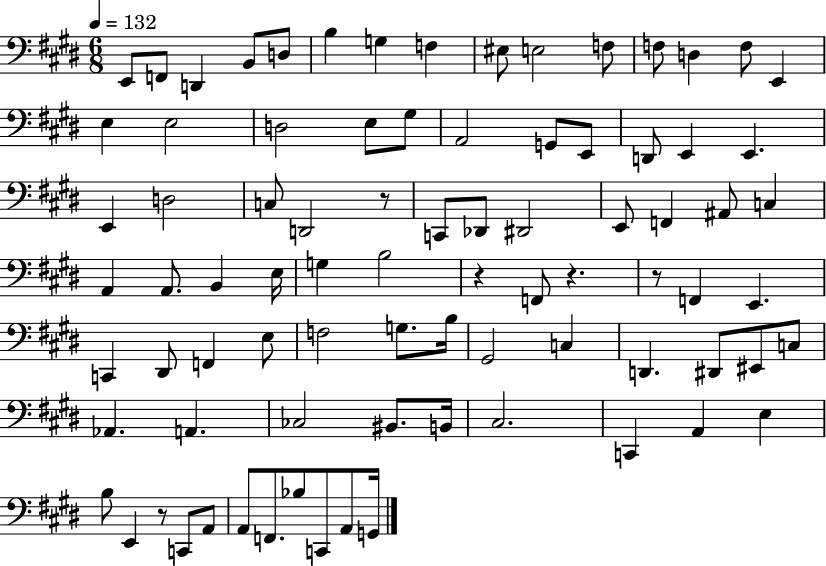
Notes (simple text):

E2/e F2/e D2/q B2/e D3/e B3/q G3/q F3/q E#3/e E3/h F3/e F3/e D3/q F3/e E2/q E3/q E3/h D3/h E3/e G#3/e A2/h G2/e E2/e D2/e E2/q E2/q. E2/q D3/h C3/e D2/h R/e C2/e Db2/e D#2/h E2/e F2/q A#2/e C3/q A2/q A2/e. B2/q E3/s G3/q B3/h R/q F2/e R/q. R/e F2/q E2/q. C2/q D#2/e F2/q E3/e F3/h G3/e. B3/s G#2/h C3/q D2/q. D#2/e E#2/e C3/e Ab2/q. A2/q. Cb3/h B#2/e. B2/s C#3/h. C2/q A2/q E3/q B3/e E2/q R/e C2/e A2/e A2/e F2/e. Bb3/e C2/e A2/e G2/s